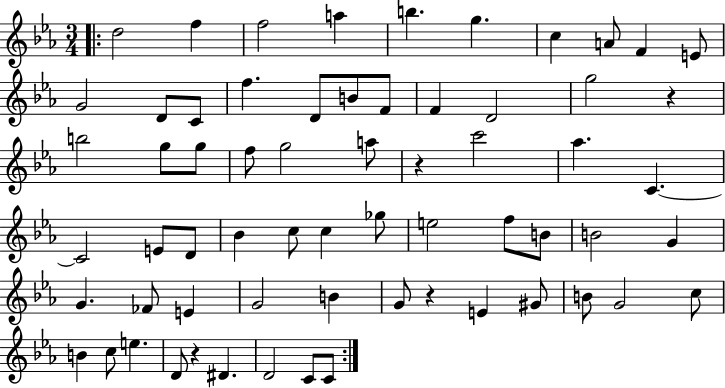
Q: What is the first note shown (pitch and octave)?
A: D5